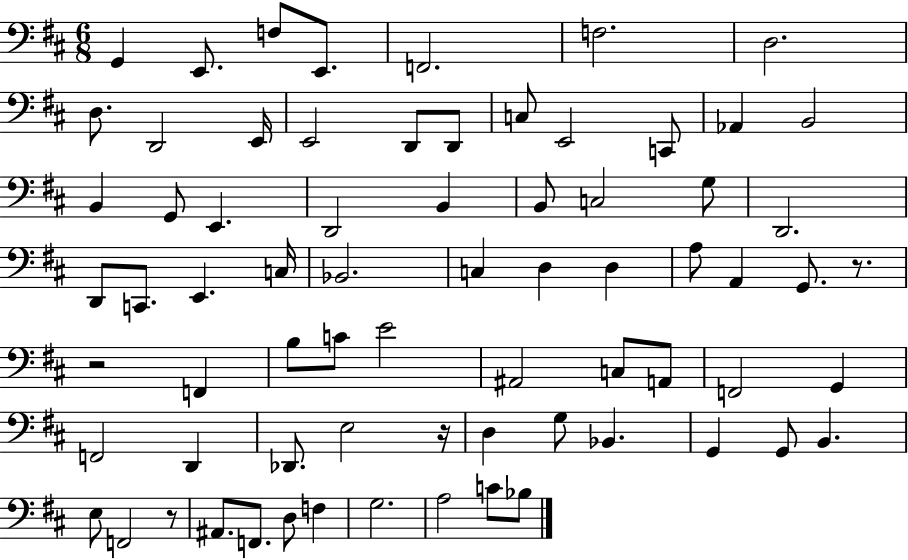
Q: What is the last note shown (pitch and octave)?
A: Bb3